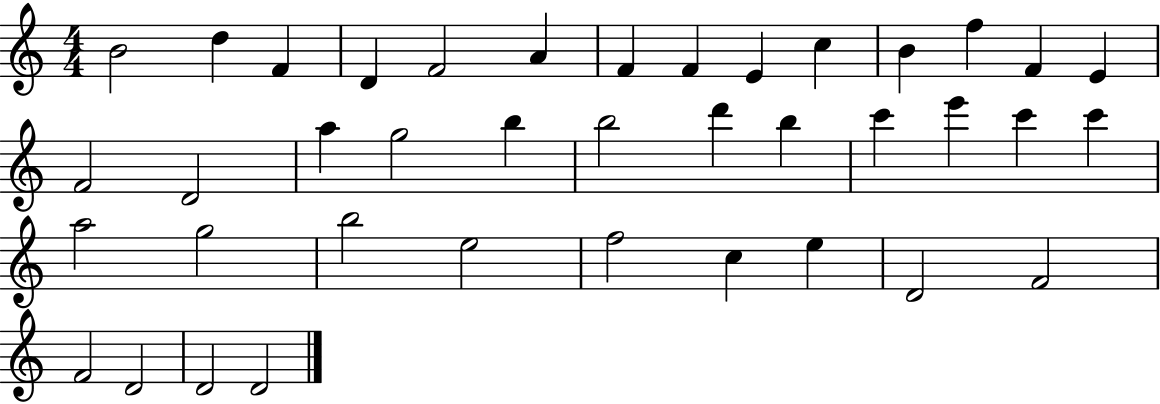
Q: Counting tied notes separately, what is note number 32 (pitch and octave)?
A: C5